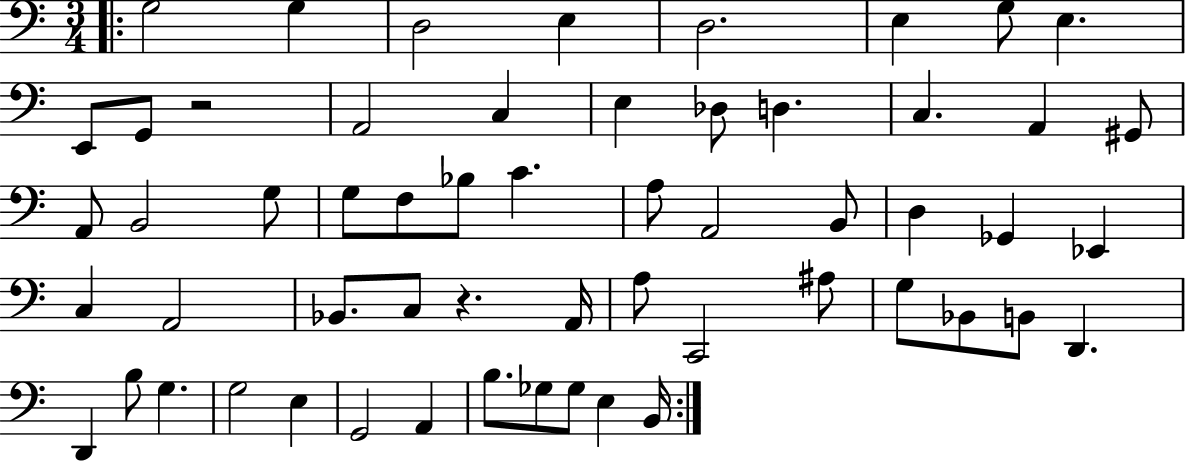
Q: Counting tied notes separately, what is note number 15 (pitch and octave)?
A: D3